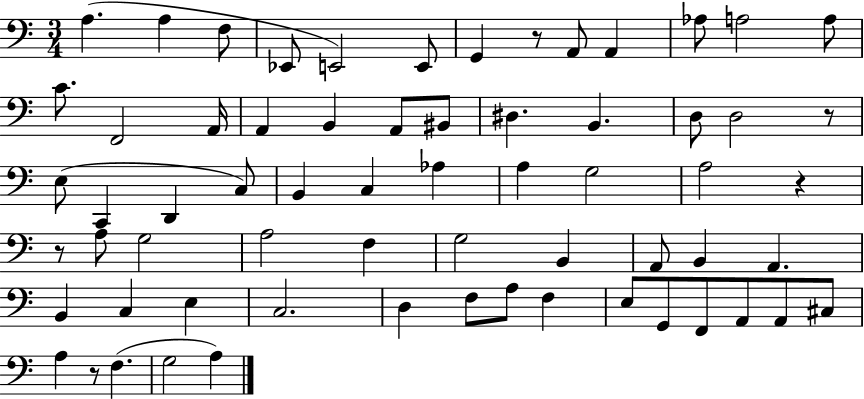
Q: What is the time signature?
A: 3/4